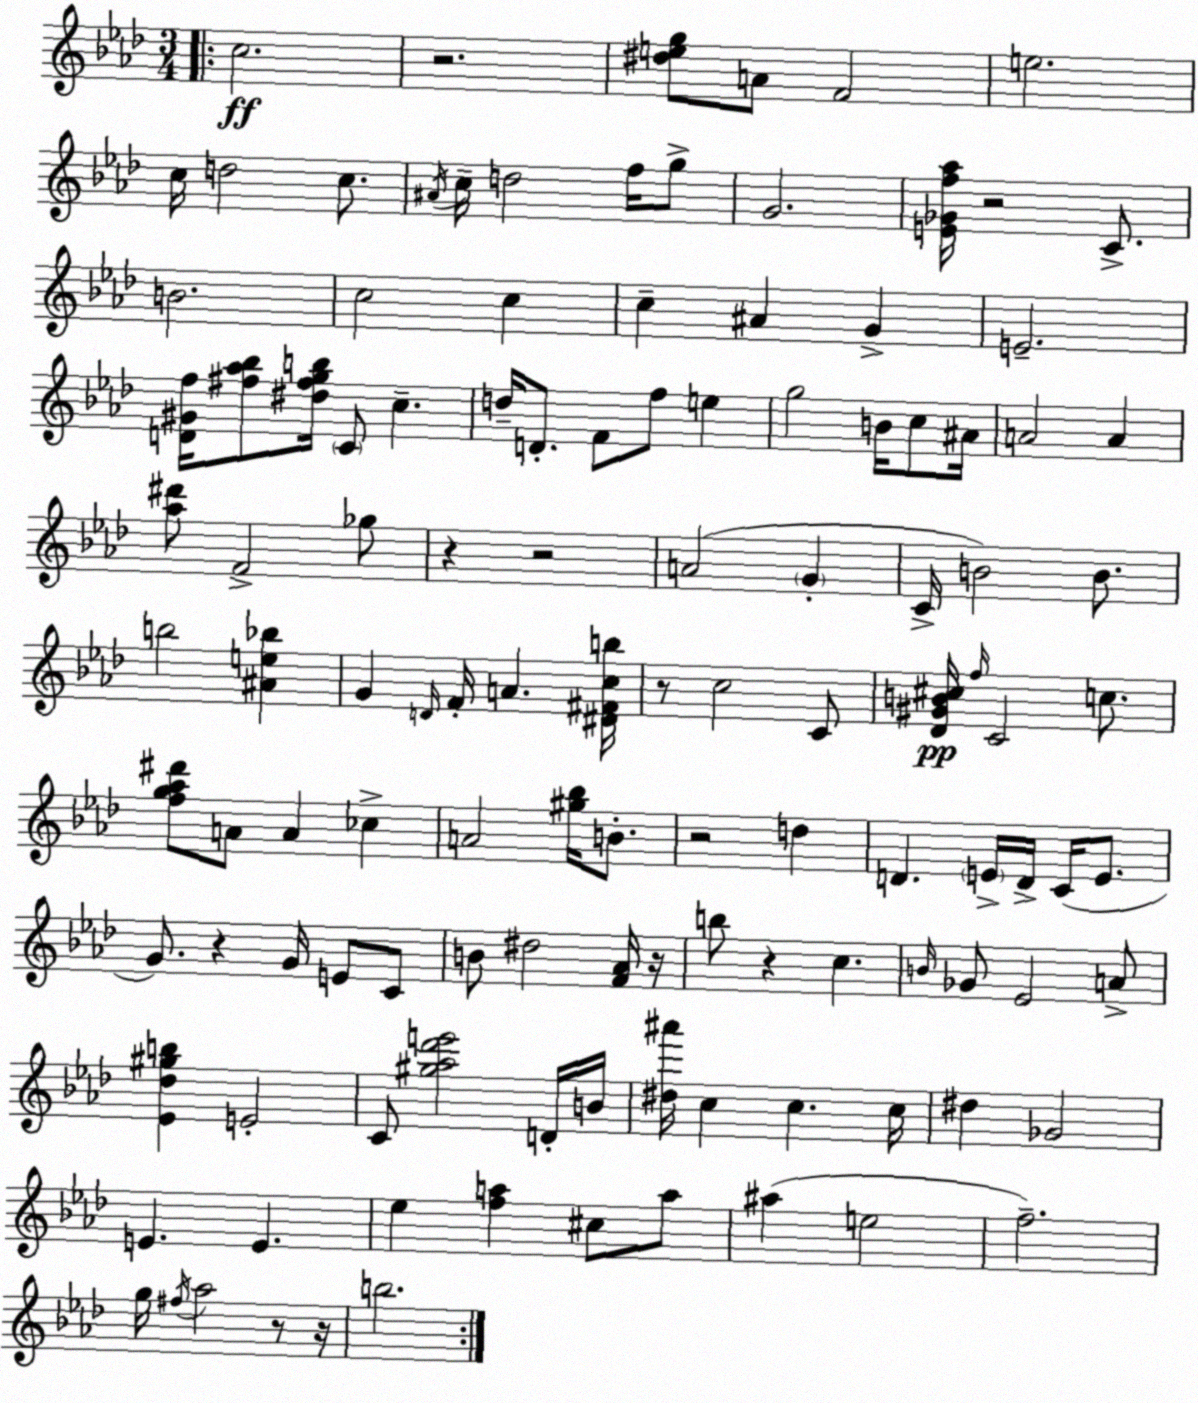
X:1
T:
M:3/4
L:1/8
K:Fm
|: !ff!c6 | z6 | [^d=eg] =A F4 | =e6 |
c/2 =d4 c3/2 | {/^A/2} !tenuto!c/2 =d4 f/2 !accent!g | G6 | [=E_Gfa]/2 z4 !accent!C3/2 |
=B6 | c4 c2 | !tenuto!c2 ^A2 !accent!G2 | !tenuto!=E6 |
[=D^Gf]/2 [^fab] [^d^f=g=b]/2 C !tenuto!c3 | !tenuto!=d/2 .=D3/2 F f =e2 | g4 =B/2 c ^A/2 | =A4 =A2 |
[a^d'] !accent!F4 _g | z2 z4 | (=A4 .G2 | !accent!C/2 =B4) =B3/2 |
=b4 [^A=e_b]2 | G2 {=D/2} .F/2 =A3 [^D^Fc=b]/2 | z c4 C | !pp![D^G=B^c]/2 {f/2} =C4 =c3/2 |
[fga^d'] =A =A2 !accent!_c2 | =A4 [^gb]/2 .=B3/2 | z4 =d2 | =D3 !accent!=E/2 !accent!=D/2 (C/2 =E3/2 |
G3/2) z2 G/2 =E C | =B ^d4 [FA]/2 z/2 | =b z2 c3 | {=B/2} _G E4 !accent!=A |
[Ed^g=b]2 .=E4 | C [^gad'=e']4 .=D/2 =B/2 | [^d^a']/2 c2 c3 c/2 | ^d2 _G4 |
=E3 =E3 | e2 [f=a]2 ^c =a | (^a2 =e4 | !tenuto!f6) |
g/2 {/^f/2} a4 z z/2 | =b6 :|